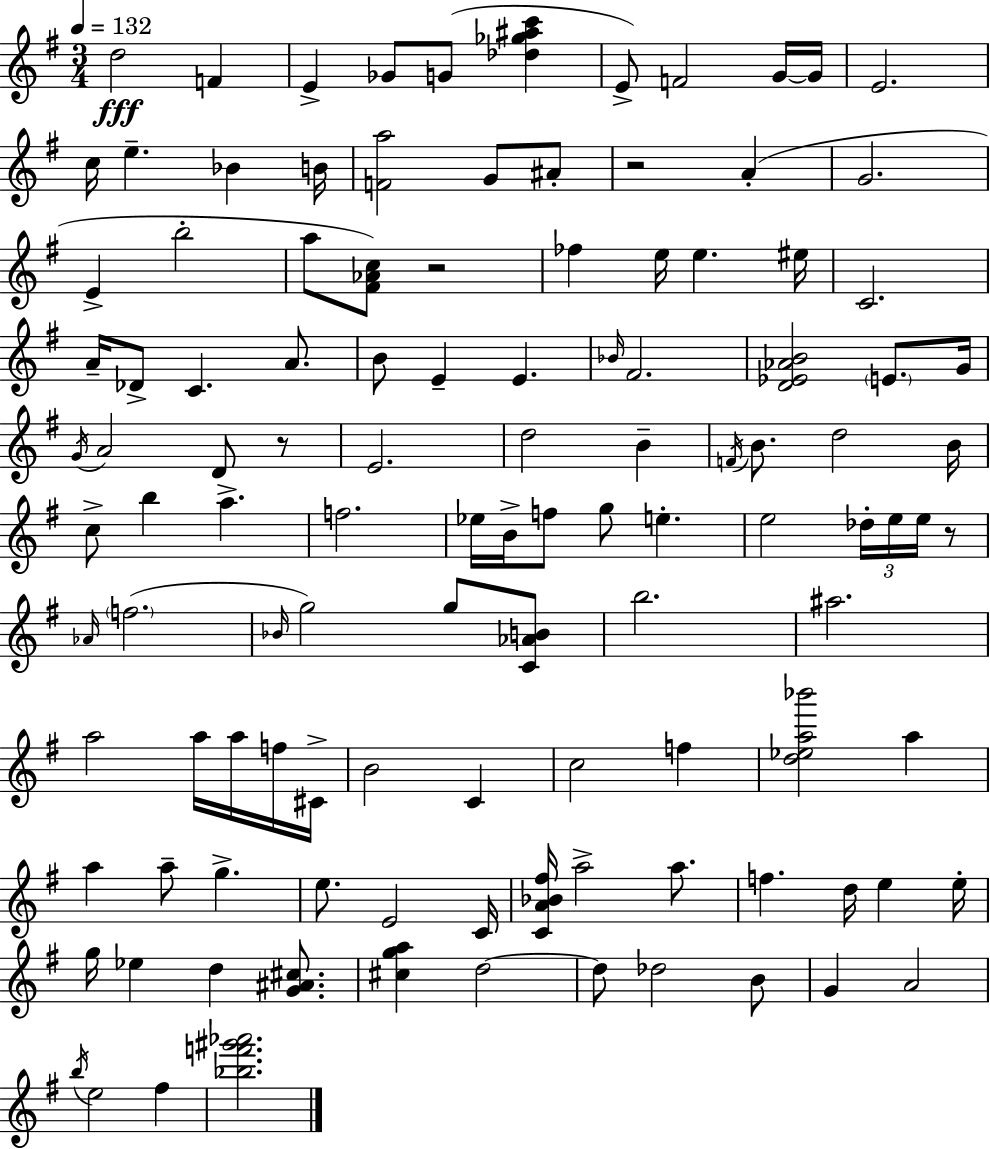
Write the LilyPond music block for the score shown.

{
  \clef treble
  \numericTimeSignature
  \time 3/4
  \key g \major
  \tempo 4 = 132
  d''2\fff f'4 | e'4-> ges'8 g'8( <des'' ges'' ais'' c'''>4 | e'8->) f'2 g'16~ g'16 | e'2. | \break c''16 e''4.-- bes'4 b'16 | <f' a''>2 g'8 ais'8-. | r2 a'4-.( | g'2. | \break e'4-> b''2-. | a''8 <fis' aes' c''>8) r2 | fes''4 e''16 e''4. eis''16 | c'2. | \break a'16-- des'8-> c'4. a'8. | b'8 e'4-- e'4. | \grace { bes'16 } fis'2. | <d' ees' aes' b'>2 \parenthesize e'8. g'16 | \break \acciaccatura { g'16 } a'2 d'8 r8 | e'2. | d''2 b'4-- | \acciaccatura { f'16 } b'8. d''2 b'16 | \break c''8-> b''4 a''4.-> | f''2. | ees''16 b'16-> f''8 g''8 e''4.-. | e''2 \tuplet 3/2 { des''16-. e''16 e''16 } r8 | \break \grace { aes'16 }( \parenthesize f''2. | \grace { bes'16 }) g''2 g''8 <c' aes' b'>8 | b''2. | ais''2. | \break a''2 a''16 a''16 f''16 cis'16-> | b'2 c'4 | c''2 f''4 | <d'' ees'' a'' bes'''>2 a''4 | \break a''4 a''8-- g''4.-> | e''8. e'2 c'16 | <c' a' bes' fis''>16 a''2-> a''8. | f''4. d''16 e''4 e''16-. | \break g''16 ees''4 d''4 <g' ais' cis''>8. | <cis'' g'' a''>4 d''2~ | d''8 des''2 b'8 | g'4 a'2 | \break \acciaccatura { b''16 } e''2 fis''4 | <bes'' f''' gis''' aes'''>2. | \bar "|."
}